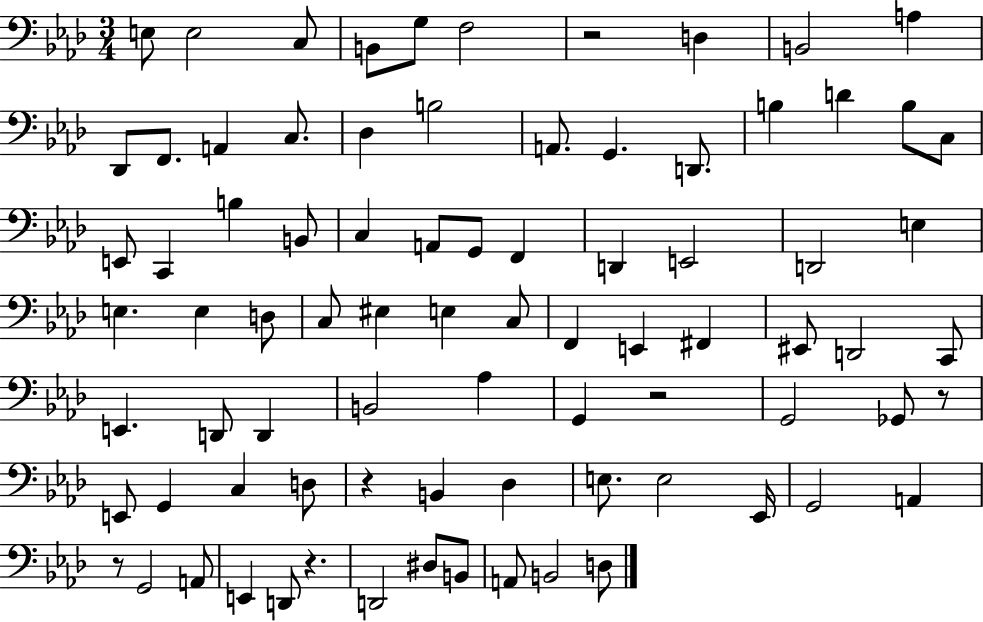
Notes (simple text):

E3/e E3/h C3/e B2/e G3/e F3/h R/h D3/q B2/h A3/q Db2/e F2/e. A2/q C3/e. Db3/q B3/h A2/e. G2/q. D2/e. B3/q D4/q B3/e C3/e E2/e C2/q B3/q B2/e C3/q A2/e G2/e F2/q D2/q E2/h D2/h E3/q E3/q. E3/q D3/e C3/e E#3/q E3/q C3/e F2/q E2/q F#2/q E#2/e D2/h C2/e E2/q. D2/e D2/q B2/h Ab3/q G2/q R/h G2/h Gb2/e R/e E2/e G2/q C3/q D3/e R/q B2/q Db3/q E3/e. E3/h Eb2/s G2/h A2/q R/e G2/h A2/e E2/q D2/e R/q. D2/h D#3/e B2/e A2/e B2/h D3/e